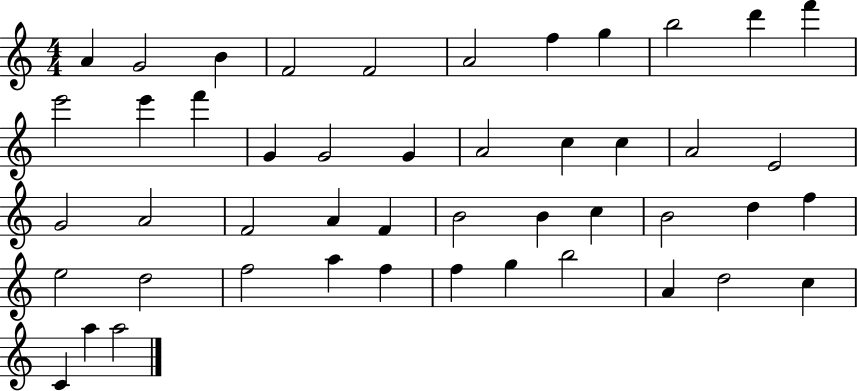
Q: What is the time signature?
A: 4/4